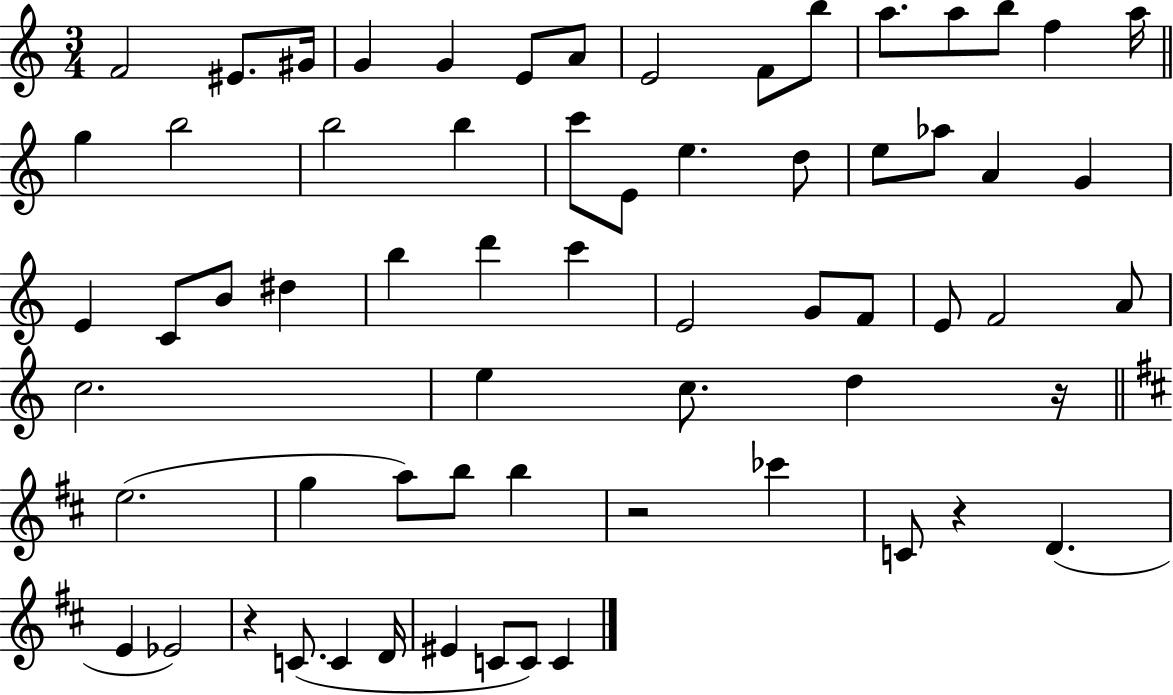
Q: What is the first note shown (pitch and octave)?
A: F4